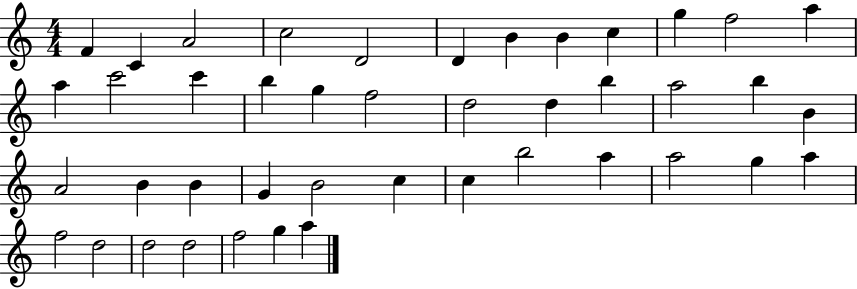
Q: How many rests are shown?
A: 0